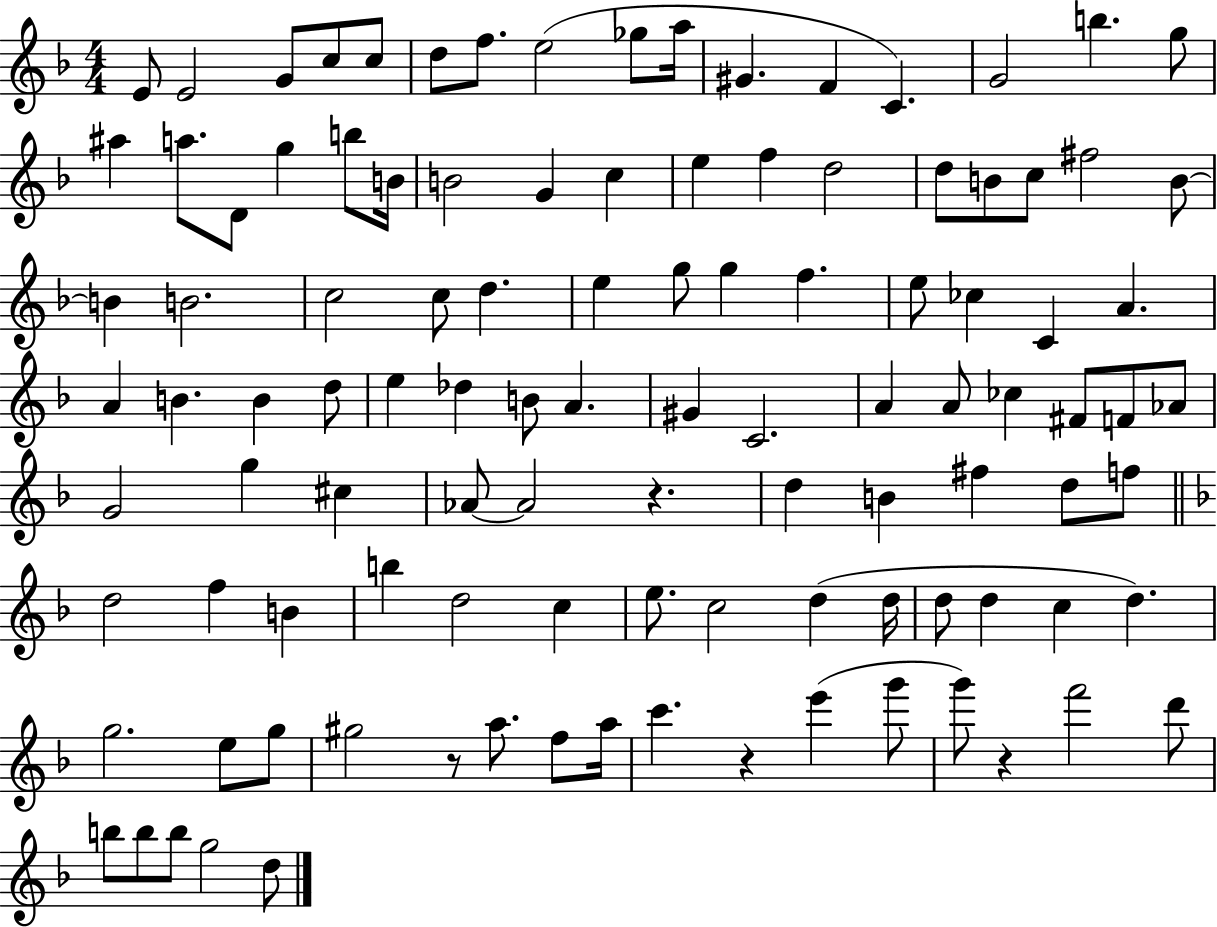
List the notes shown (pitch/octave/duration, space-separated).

E4/e E4/h G4/e C5/e C5/e D5/e F5/e. E5/h Gb5/e A5/s G#4/q. F4/q C4/q. G4/h B5/q. G5/e A#5/q A5/e. D4/e G5/q B5/e B4/s B4/h G4/q C5/q E5/q F5/q D5/h D5/e B4/e C5/e F#5/h B4/e B4/q B4/h. C5/h C5/e D5/q. E5/q G5/e G5/q F5/q. E5/e Cb5/q C4/q A4/q. A4/q B4/q. B4/q D5/e E5/q Db5/q B4/e A4/q. G#4/q C4/h. A4/q A4/e Cb5/q F#4/e F4/e Ab4/e G4/h G5/q C#5/q Ab4/e Ab4/h R/q. D5/q B4/q F#5/q D5/e F5/e D5/h F5/q B4/q B5/q D5/h C5/q E5/e. C5/h D5/q D5/s D5/e D5/q C5/q D5/q. G5/h. E5/e G5/e G#5/h R/e A5/e. F5/e A5/s C6/q. R/q E6/q G6/e G6/e R/q F6/h D6/e B5/e B5/e B5/e G5/h D5/e